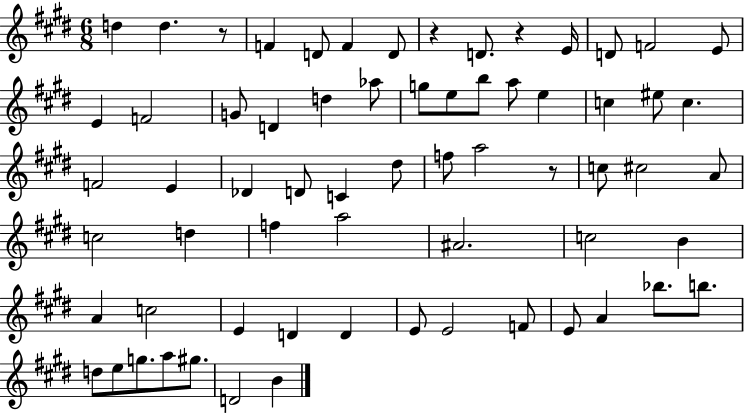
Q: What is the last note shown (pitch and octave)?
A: B4